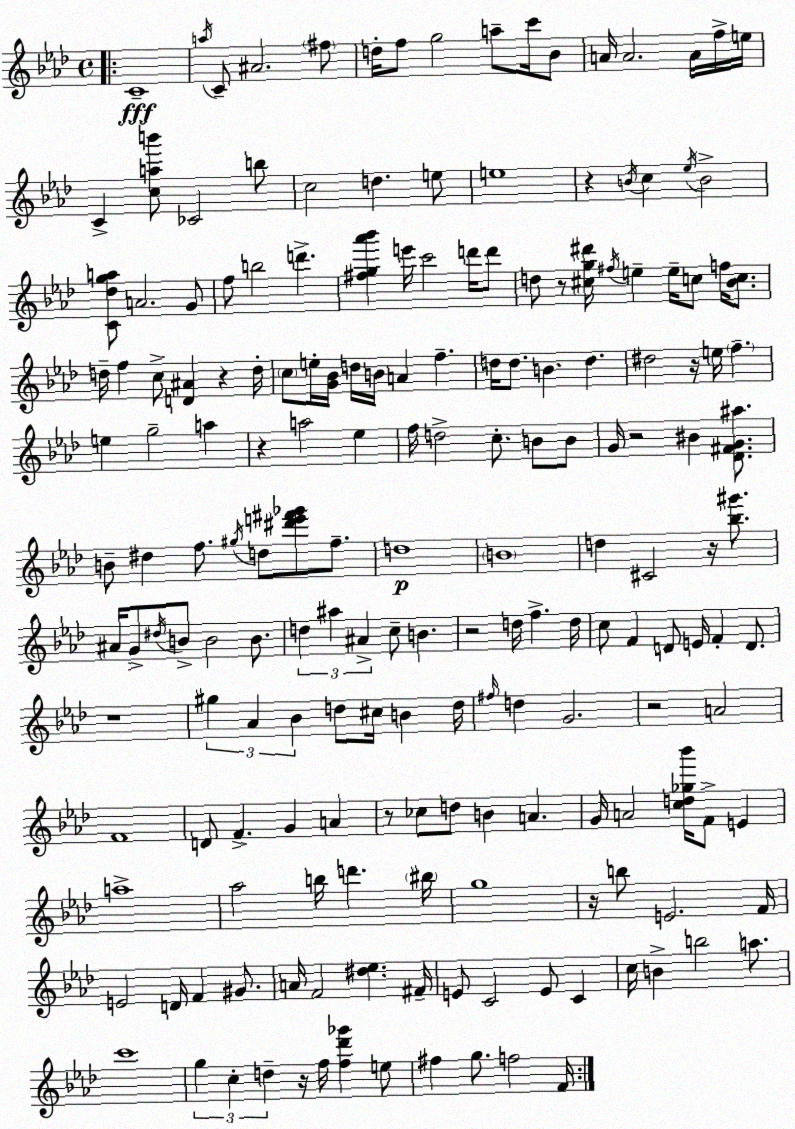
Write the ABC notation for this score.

X:1
T:
M:C
L:1/8
K:Fm
|: !fff!!tenuto!C8 | {/=a/2} !tenuto!C ^A6 ^f | .=d/2 f g4 !tenuto!=a c'/2 B | =A/2 =A6 =A/2 !accent!f/2 =e/2 |
!accent!C2 [c=a=b'] _C4 =b | c4 =d3 =e | =e8 | z2 {/=B/2} c2 {/e/2} !accent!=B4 |
[Cdg=a] =A6 G | f =b4 !accent!=d'3 | [^fga'b']2 =e'/2 c'4 =d'/2 =d' | =d z [^cg^d']/2 {/^f/2} !tenuto!=e2 !tenuto!=e/2 =c =f/2 [B=c]3/2 |
!tenuto!=d/2 f2 !accent!c [=D^A]2 z2 .=d/2 | c .=e/2 [GB]/2 =d/2 =B/2 =A2 !tenuto!f3 | =d/2 =d3/2 =B3 =d3 | ^d4 z/2 =e/2 !tenuto!f3 |
=e2 !tenuto!g4 =a2 | z2 =a4 e2 | f/2 !accent!=d4 .c3/2 =B =B | G/2 z4 ^B2 [D^FG^a]3/2 |
!tenuto!=B ^d2 f3/2 {/^g/2} =d [^d'=e'^f'_g'] !tenuto!=f3/2 | !p!=d8 | =B8 | =d2 ^C4 z/2 [b^g']3/2 |
^A/2 !accent!G {/^d/2} !accent!=B =B4 =B3/2 | (3=d2 ^a2 !accent!^A2 !tenuto!c =B3 | z4 =d/2 !accent!f3 =d/2 | c F2 =D =E/2 .F2 =D3/2 |
z8 | (3^g2 A2 B2 =d ^c/2 =B2 =d/2 | {^f/2} =d2 G6 | z4 =A4 |
F8 | =D !accent!F3 G2 =A2 | z _c =d =B2 =A3 | G/2 =A4 [c=d_gb']/2 !accent!F =E2 |
!accent!=a8 | a4 =b/2 =d'3 ^b/2 | g8 | z/2 =b =E6 F/2 |
=E4 =D/2 F2 ^G3/2 | =A/2 F4 [^de]3 !tenuto!^F/2 | =E C4 =E C2 | c/2 !accent!=B2 =b4 =a3/2 |
c'8 | (3g2 .c2 !tenuto!=d2 z/2 f/2 [f_d'_g']2 =e | ^f2 g3/2 =f4 =F/2 :|